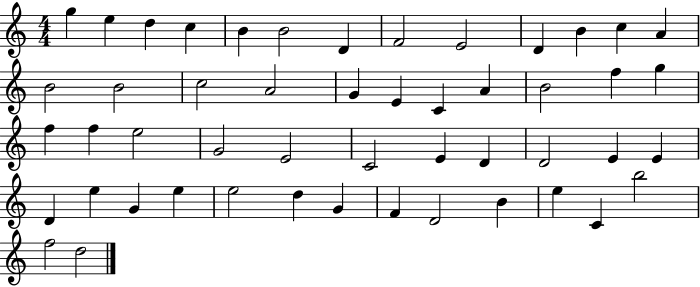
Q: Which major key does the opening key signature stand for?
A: C major